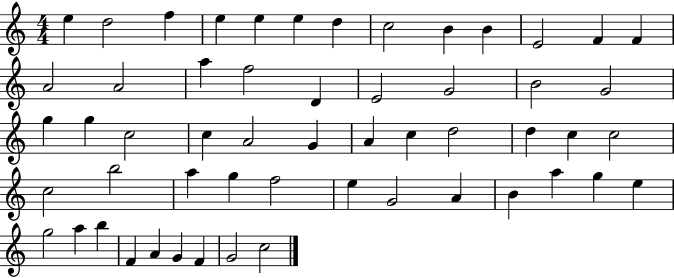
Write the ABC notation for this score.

X:1
T:
M:4/4
L:1/8
K:C
e2 d4 f2 | e2 e2 e2 d2 | c4 B2 B2 | E4 F2 F2 |
A4 A4 | a2 f4 D2 | E4 G4 | B4 G4 |
g2 g2 c4 | c2 A4 G2 | A2 c2 d4 | d2 c2 c4 |
c4 b4 | a2 g2 f4 | e2 G4 A2 | B2 a2 g2 e2 |
g4 a2 b2 | F2 A2 G2 F2 | G4 c4 |]